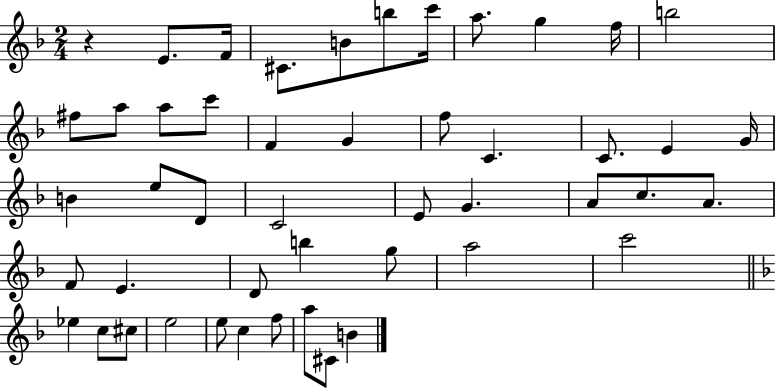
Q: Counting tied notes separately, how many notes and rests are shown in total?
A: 48